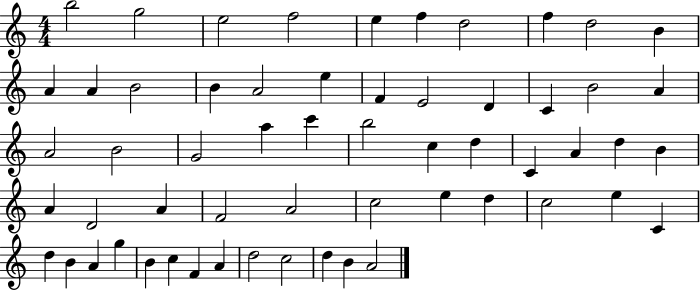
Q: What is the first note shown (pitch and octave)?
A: B5